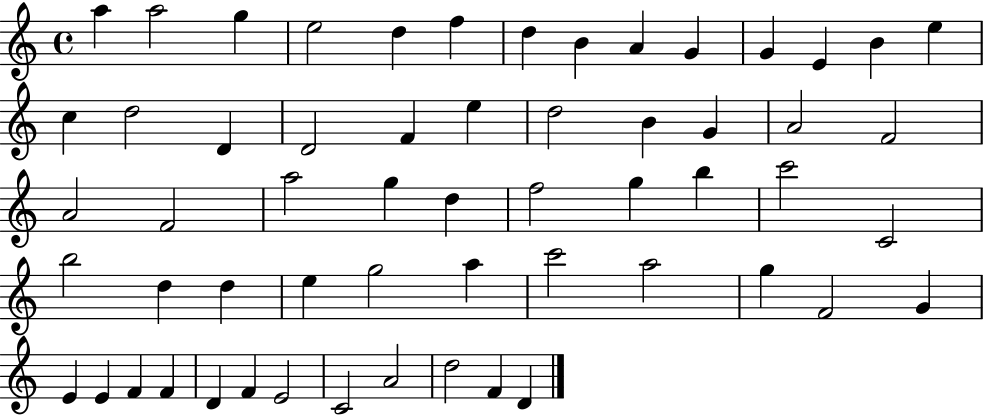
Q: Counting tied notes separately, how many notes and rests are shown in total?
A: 58